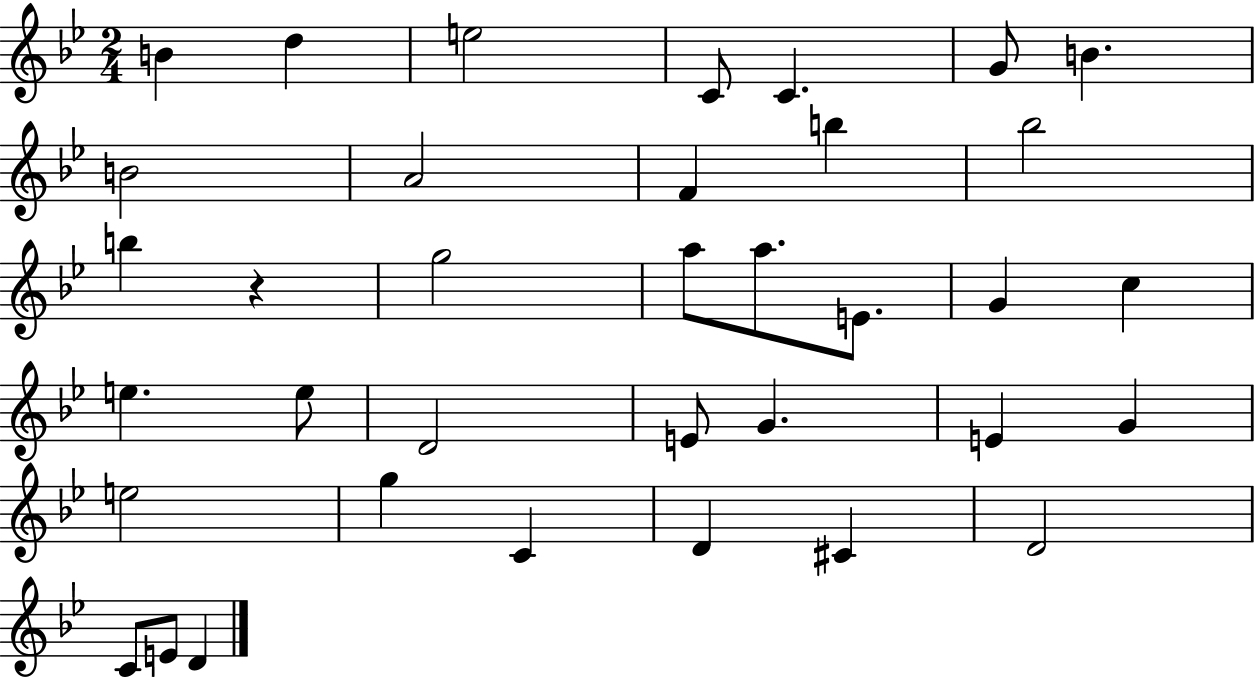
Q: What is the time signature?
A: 2/4